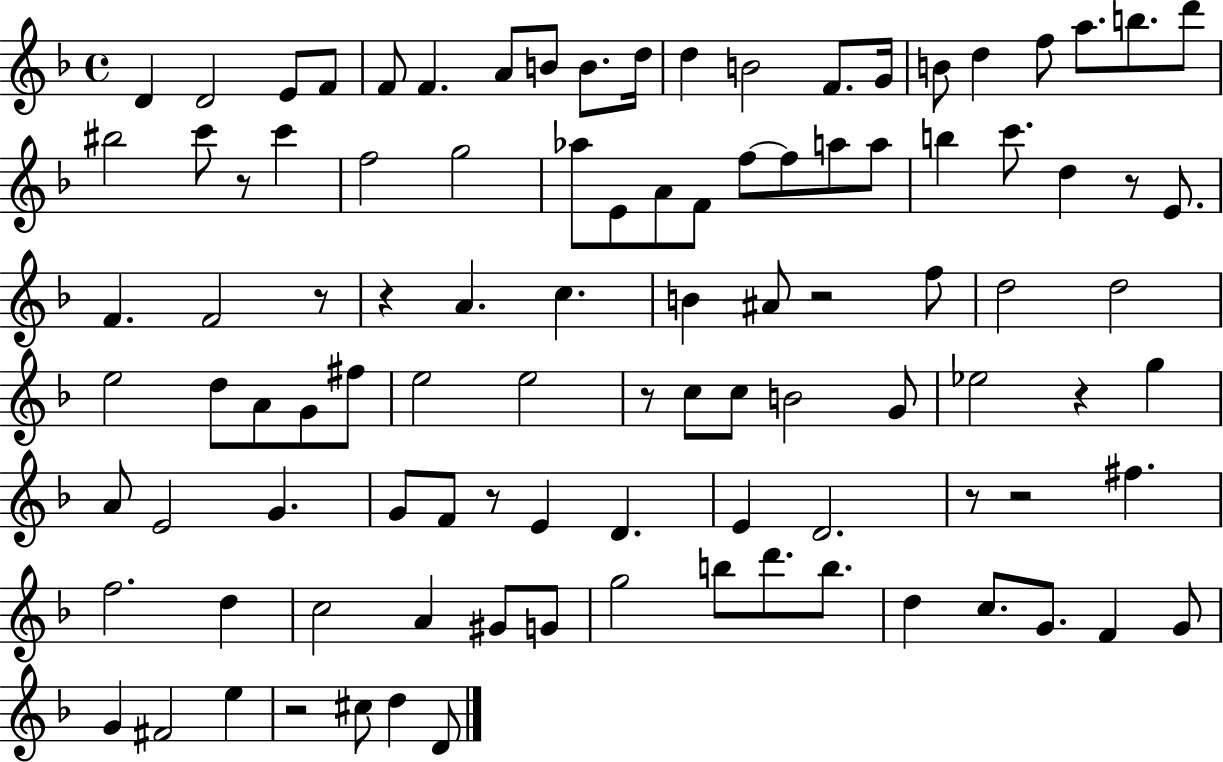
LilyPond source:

{
  \clef treble
  \time 4/4
  \defaultTimeSignature
  \key f \major
  d'4 d'2 e'8 f'8 | f'8 f'4. a'8 b'8 b'8. d''16 | d''4 b'2 f'8. g'16 | b'8 d''4 f''8 a''8. b''8. d'''8 | \break bis''2 c'''8 r8 c'''4 | f''2 g''2 | aes''8 e'8 a'8 f'8 f''8~ f''8 a''8 a''8 | b''4 c'''8. d''4 r8 e'8. | \break f'4. f'2 r8 | r4 a'4. c''4. | b'4 ais'8 r2 f''8 | d''2 d''2 | \break e''2 d''8 a'8 g'8 fis''8 | e''2 e''2 | r8 c''8 c''8 b'2 g'8 | ees''2 r4 g''4 | \break a'8 e'2 g'4. | g'8 f'8 r8 e'4 d'4. | e'4 d'2. | r8 r2 fis''4. | \break f''2. d''4 | c''2 a'4 gis'8 g'8 | g''2 b''8 d'''8. b''8. | d''4 c''8. g'8. f'4 g'8 | \break g'4 fis'2 e''4 | r2 cis''8 d''4 d'8 | \bar "|."
}